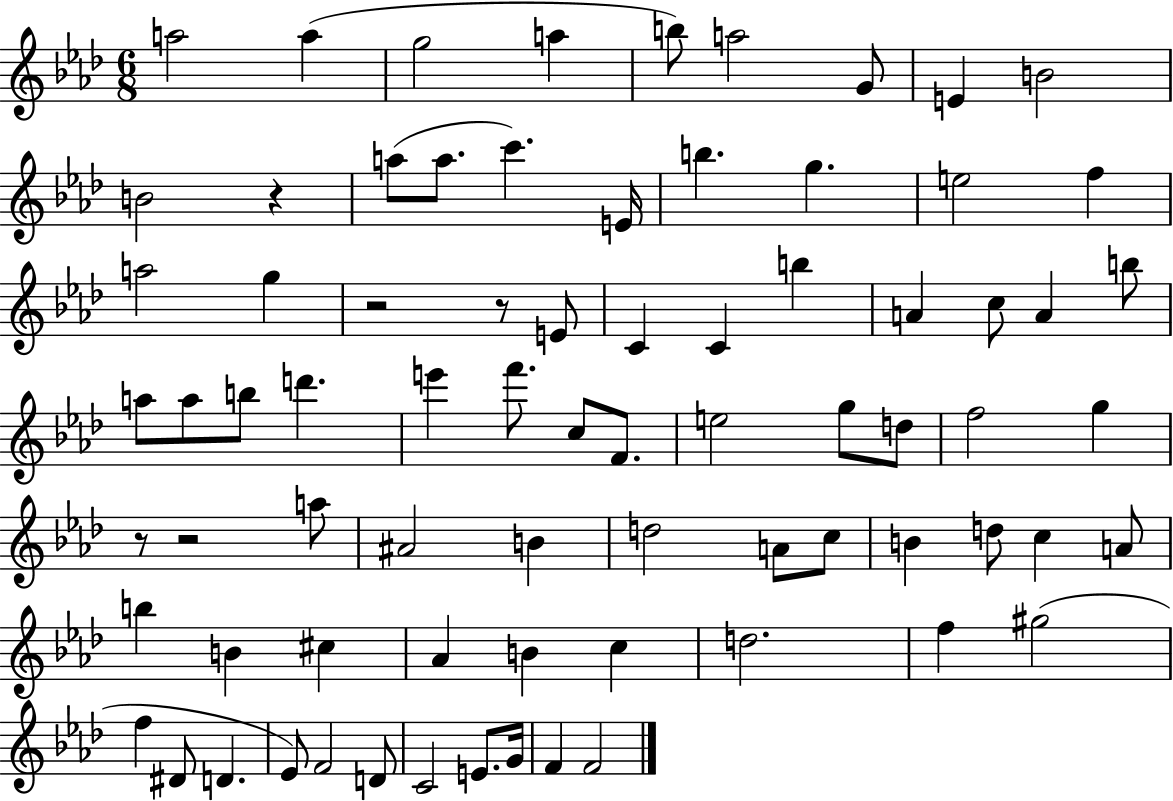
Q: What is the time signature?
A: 6/8